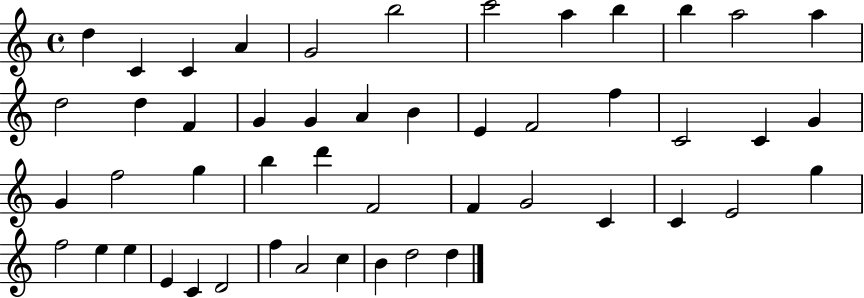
{
  \clef treble
  \time 4/4
  \defaultTimeSignature
  \key c \major
  d''4 c'4 c'4 a'4 | g'2 b''2 | c'''2 a''4 b''4 | b''4 a''2 a''4 | \break d''2 d''4 f'4 | g'4 g'4 a'4 b'4 | e'4 f'2 f''4 | c'2 c'4 g'4 | \break g'4 f''2 g''4 | b''4 d'''4 f'2 | f'4 g'2 c'4 | c'4 e'2 g''4 | \break f''2 e''4 e''4 | e'4 c'4 d'2 | f''4 a'2 c''4 | b'4 d''2 d''4 | \break \bar "|."
}